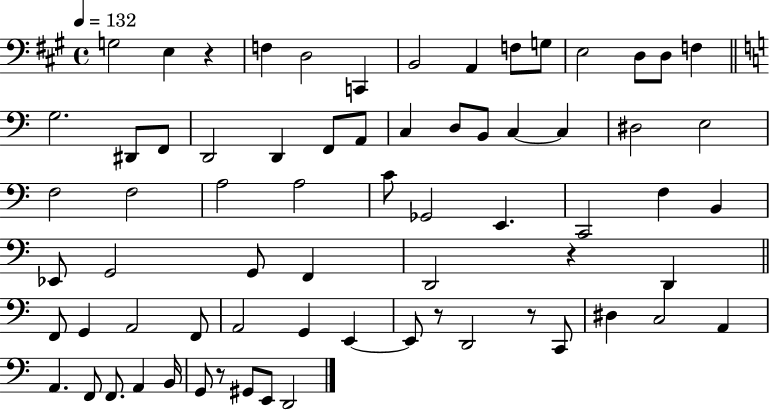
G3/h E3/q R/q F3/q D3/h C2/q B2/h A2/q F3/e G3/e E3/h D3/e D3/e F3/q G3/h. D#2/e F2/e D2/h D2/q F2/e A2/e C3/q D3/e B2/e C3/q C3/q D#3/h E3/h F3/h F3/h A3/h A3/h C4/e Gb2/h E2/q. C2/h F3/q B2/q Eb2/e G2/h G2/e F2/q D2/h R/q D2/q F2/e G2/q A2/h F2/e A2/h G2/q E2/q E2/e R/e D2/h R/e C2/e D#3/q C3/h A2/q A2/q. F2/e F2/e. A2/q B2/s G2/e R/e G#2/e E2/e D2/h